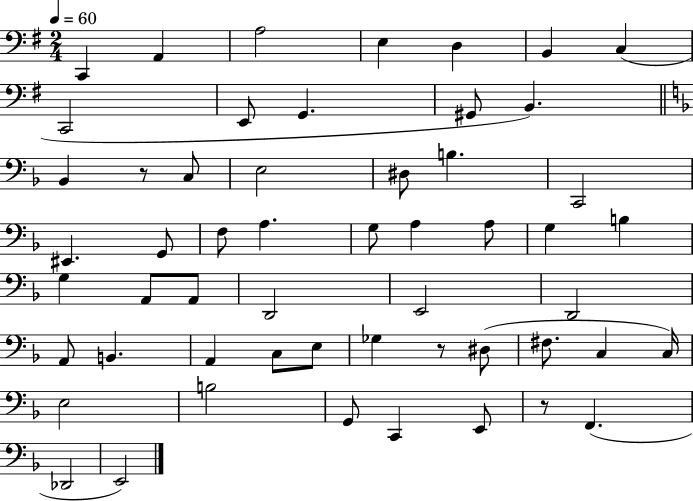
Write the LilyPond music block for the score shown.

{
  \clef bass
  \numericTimeSignature
  \time 2/4
  \key g \major
  \tempo 4 = 60
  c,4 a,4 | a2 | e4 d4 | b,4 c4( | \break c,2 | e,8 g,4. | gis,8 b,4.) | \bar "||" \break \key f \major bes,4 r8 c8 | e2 | dis8 b4. | c,2 | \break eis,4. g,8 | f8 a4. | g8 a4 a8 | g4 b4 | \break g4 a,8 a,8 | d,2 | e,2 | d,2 | \break a,8 b,4. | a,4 c8 e8 | ges4 r8 dis8( | fis8. c4 c16) | \break e2 | b2 | g,8 c,4 e,8 | r8 f,4.( | \break des,2 | e,2) | \bar "|."
}